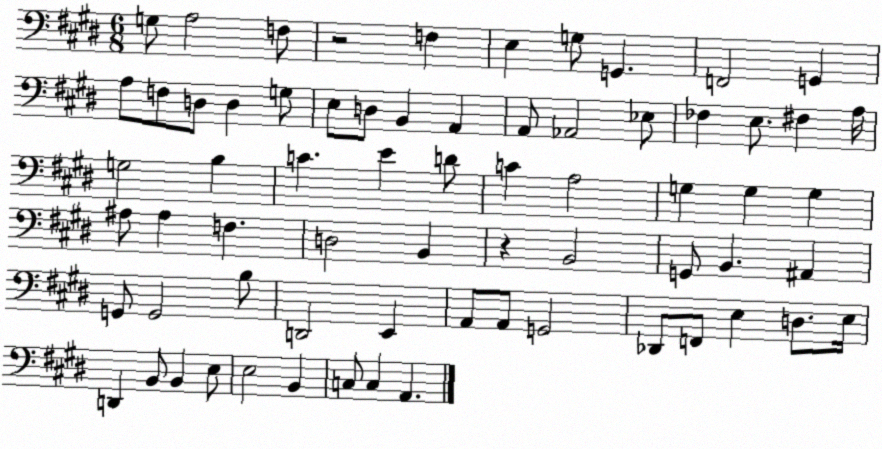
X:1
T:
M:6/8
L:1/8
K:E clef=bass
=G, A,4 =F, | z4 =F,2 | E,2 =G, =G,,3 | =F,,4 =G,,2 |
A, =F, =D, =D,2 =G, | E, =D, B,,2 A,,2 | A,, _A,,4 _E, | _F,2 E,3/2 ^F,2 A,/2 |
=G,4 B,2 | =C3 E2 =D | =C2 A,4 | =G,2 =G,2 =G,2 |
^A, ^A,2 =F,3 | =D,4 B,,2 | z2 B,,4 | =G,, B,,3 ^A,,2 |
=G,, =G,,4 B, | =D,,4 E,,2 | A,, A,, =G,,4 | _D,, =F,, E,2 =D,3/2 E,/2 |
=D,,2 B,, B,,2 E, | E,4 B,,2 | =C, =C,2 A,,3 |]